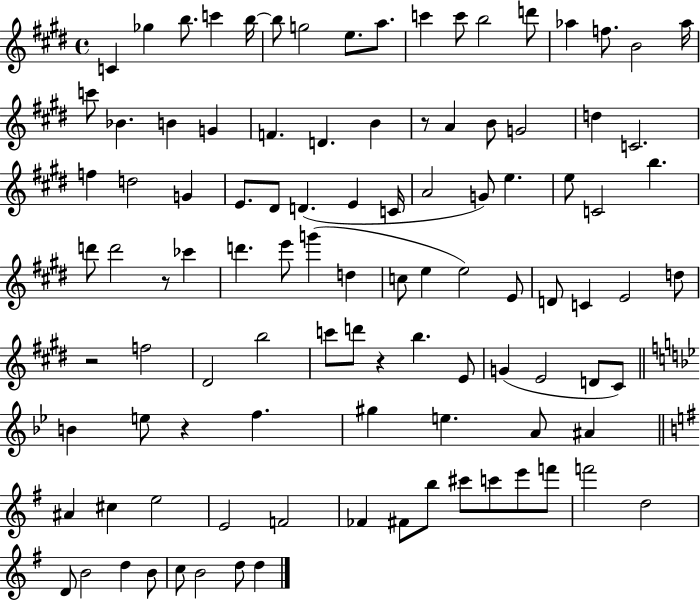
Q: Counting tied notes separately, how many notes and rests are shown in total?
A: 103